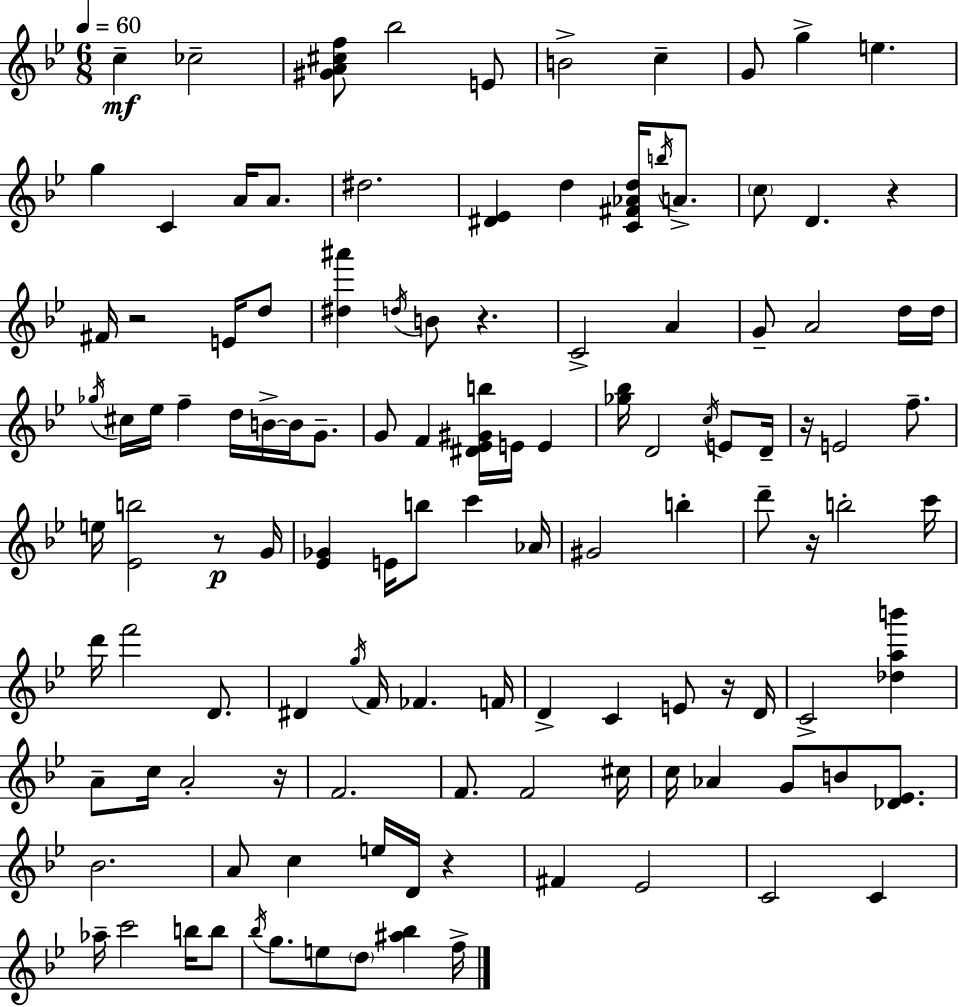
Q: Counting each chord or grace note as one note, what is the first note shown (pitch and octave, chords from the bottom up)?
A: C5